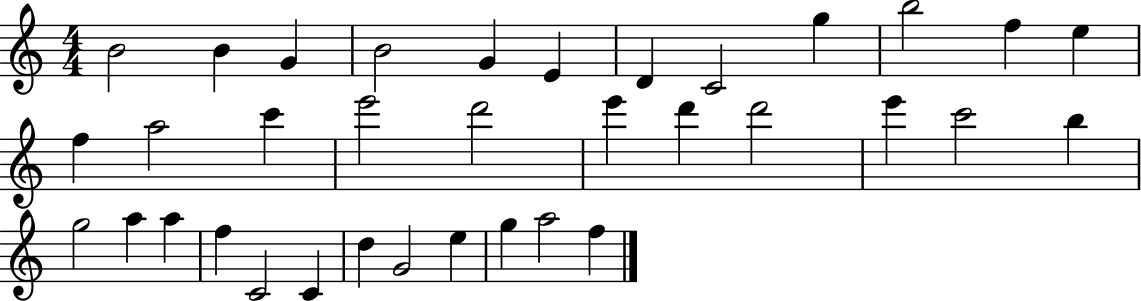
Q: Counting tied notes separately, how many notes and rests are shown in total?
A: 35